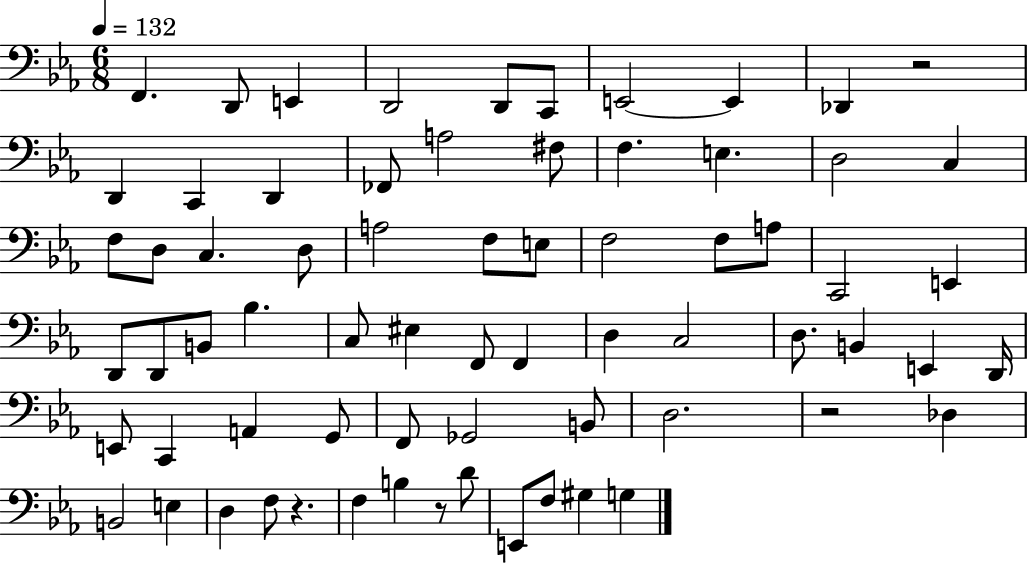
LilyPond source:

{
  \clef bass
  \numericTimeSignature
  \time 6/8
  \key ees \major
  \tempo 4 = 132
  f,4. d,8 e,4 | d,2 d,8 c,8 | e,2~ e,4 | des,4 r2 | \break d,4 c,4 d,4 | fes,8 a2 fis8 | f4. e4. | d2 c4 | \break f8 d8 c4. d8 | a2 f8 e8 | f2 f8 a8 | c,2 e,4 | \break d,8 d,8 b,8 bes4. | c8 eis4 f,8 f,4 | d4 c2 | d8. b,4 e,4 d,16 | \break e,8 c,4 a,4 g,8 | f,8 ges,2 b,8 | d2. | r2 des4 | \break b,2 e4 | d4 f8 r4. | f4 b4 r8 d'8 | e,8 f8 gis4 g4 | \break \bar "|."
}